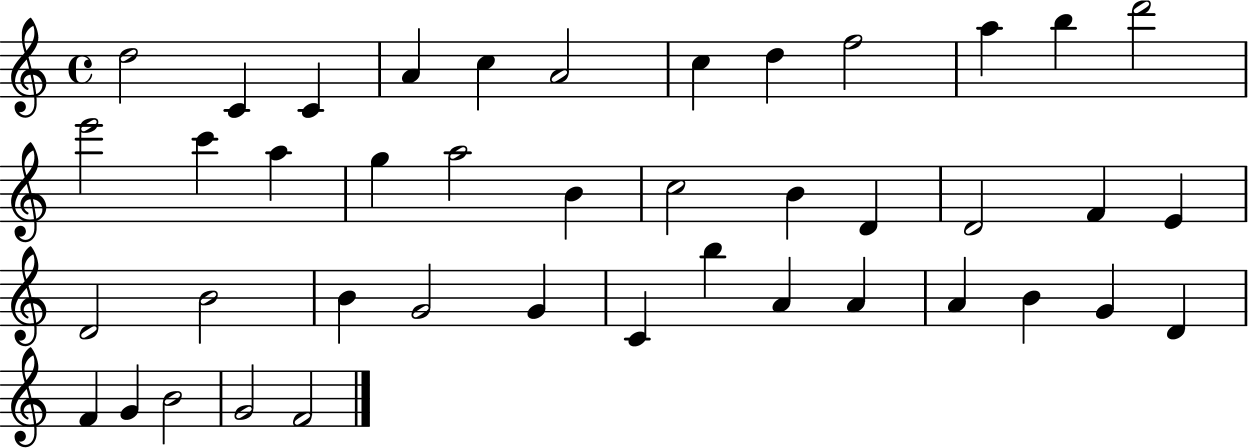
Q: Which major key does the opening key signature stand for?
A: C major